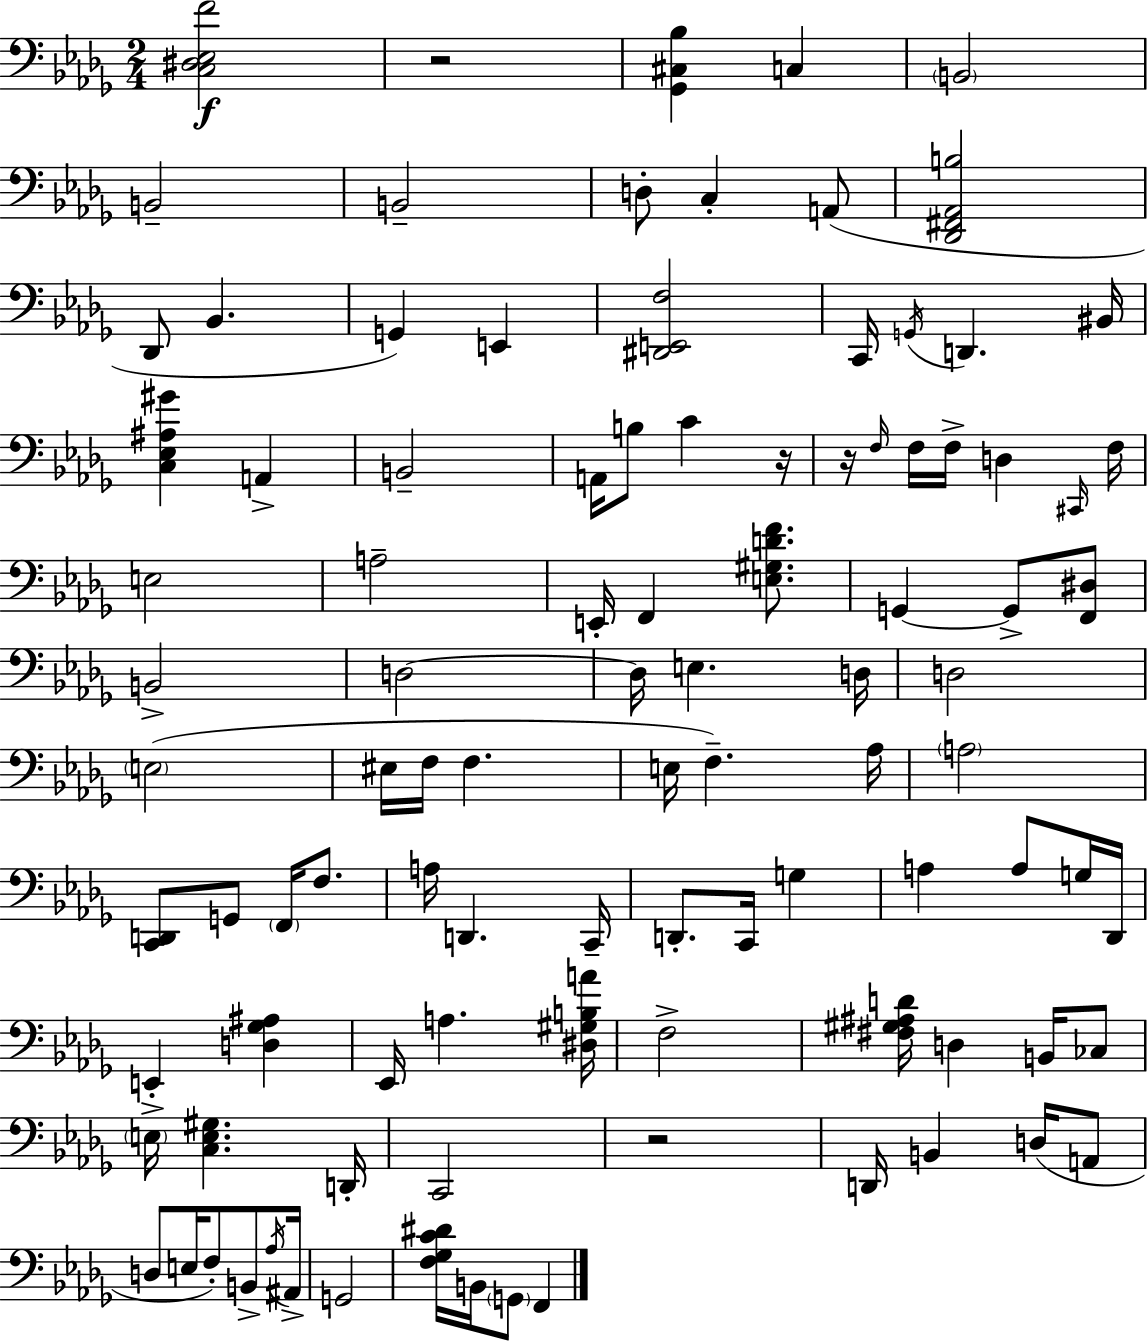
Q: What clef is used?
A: bass